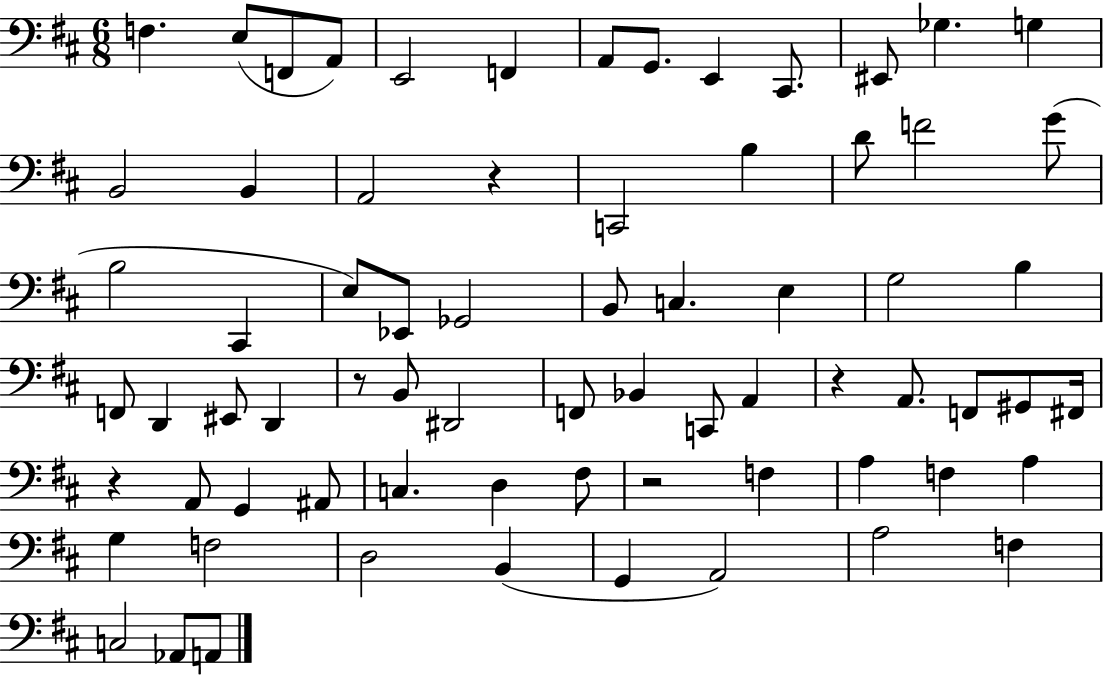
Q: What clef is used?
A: bass